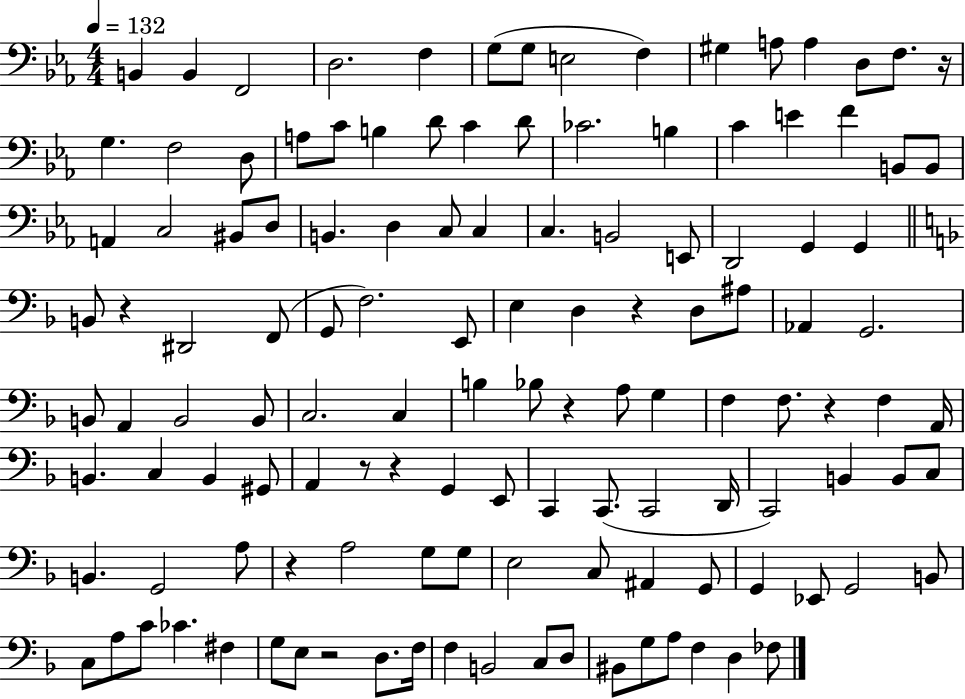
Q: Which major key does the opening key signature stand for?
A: Eb major